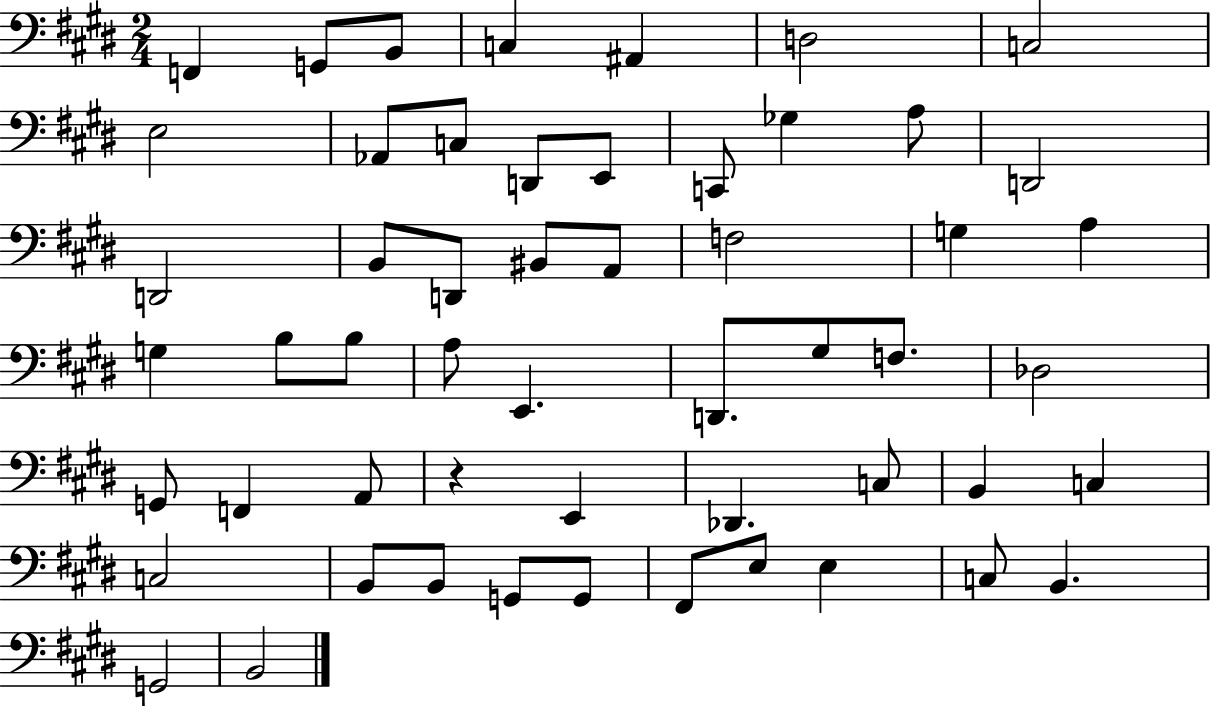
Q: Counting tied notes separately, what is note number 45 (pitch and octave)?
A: G2